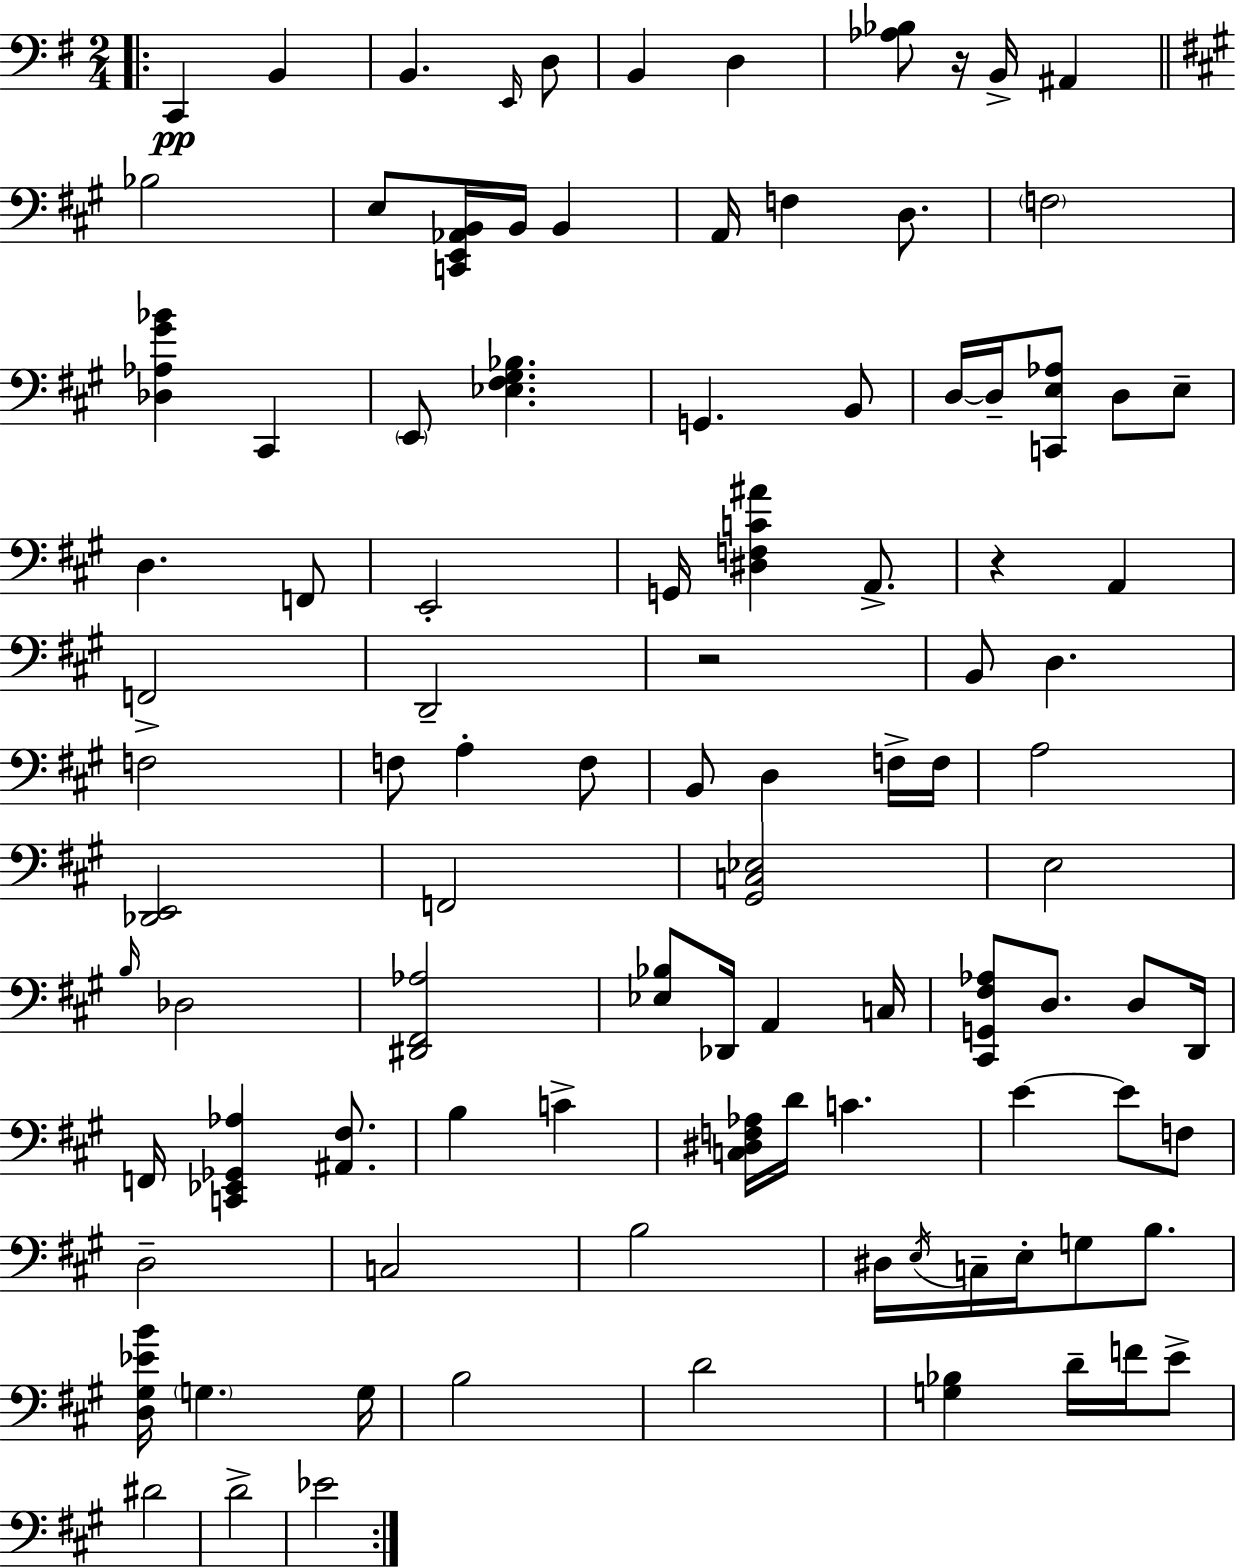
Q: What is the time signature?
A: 2/4